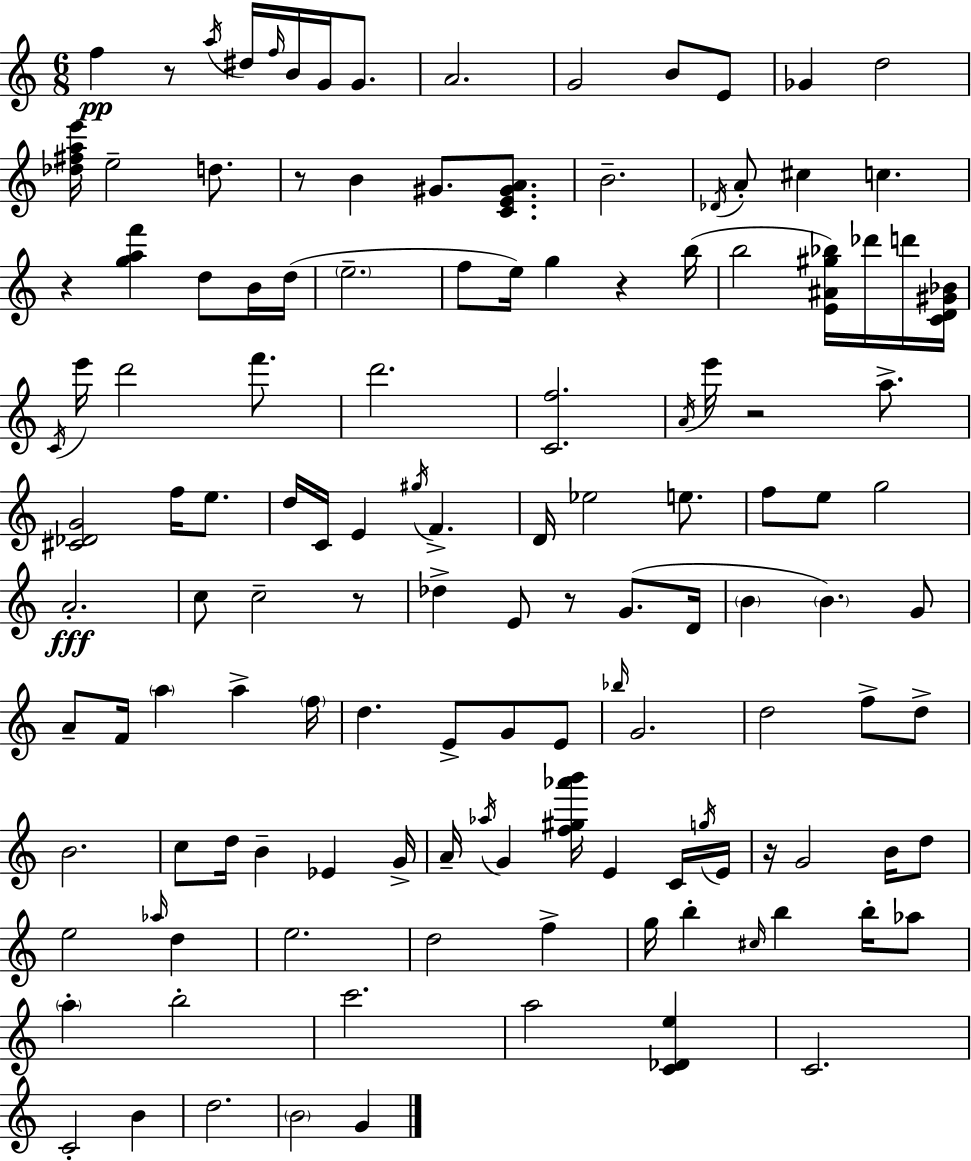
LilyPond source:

{
  \clef treble
  \numericTimeSignature
  \time 6/8
  \key a \minor
  f''4\pp r8 \acciaccatura { a''16 } dis''16 \grace { f''16 } b'16 g'16 g'8. | a'2. | g'2 b'8 e'8 | ges'4 d''2 | \break <des'' fis'' a'' e'''>16 e''2-- d''8. | r8 b'4 gis'8. <c' e' gis' a'>8. | b'2.-- | \acciaccatura { des'16 } a'8-. cis''4 c''4. | \break r4 <g'' a'' f'''>4 d''8 b'16 d''16( | \parenthesize e''2.-- | f''8 e''16) g''4 r4 b''16( | b''2 <e' ais' gis'' bes''>16) des'''16 d'''16 <c' d' gis' bes'>16 | \break \acciaccatura { c'16 } e'''16 d'''2 f'''8. | d'''2. | <c' f''>2. | \acciaccatura { a'16 } e'''16 r2 a''8.-> | \break <cis' des' g'>2 f''16 e''8. | d''16 c'16 e'4 \acciaccatura { gis''16 } f'4.-> | d'16 ees''2 e''8. | f''8 e''8 g''2 | \break a'2.-.\fff | c''8 c''2-- r8 | des''4-> e'8 r8 g'8.( d'16 | \parenthesize b'4 \parenthesize b'4.) g'8 | \break a'8-- f'16 \parenthesize a''4 a''4-> \parenthesize f''16 | d''4. e'8-> g'8 e'8 | \grace { bes''16 } g'2. | d''2 f''8-> d''8-> | \break b'2. | c''8 d''16 b'4-- ees'4 g'16-> | a'16-- \acciaccatura { aes''16 } g'4 <f'' gis'' aes''' b'''>16 e'4 c'16 \acciaccatura { g''16 } e'16 | r16 g'2 b'16 d''8 | \break e''2 \grace { aes''16 } d''4 | e''2. | d''2 f''4-> | g''16 b''4-. \grace { cis''16 } b''4 b''16-. aes''8 | \break \parenthesize a''4-. b''2-. | c'''2. | a''2 <c' des' e''>4 | c'2. | \break c'2-. b'4 | d''2. | \parenthesize b'2 g'4 | \bar "|."
}